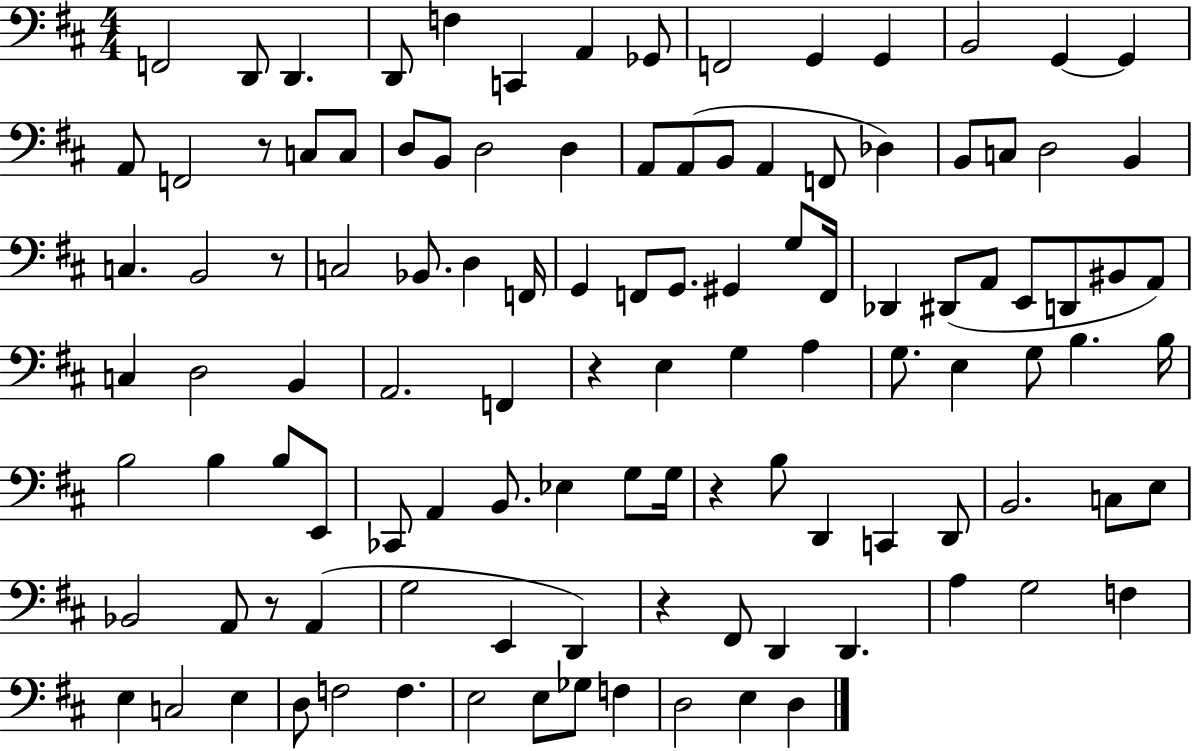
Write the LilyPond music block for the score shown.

{
  \clef bass
  \numericTimeSignature
  \time 4/4
  \key d \major
  f,2 d,8 d,4. | d,8 f4 c,4 a,4 ges,8 | f,2 g,4 g,4 | b,2 g,4~ g,4 | \break a,8 f,2 r8 c8 c8 | d8 b,8 d2 d4 | a,8 a,8( b,8 a,4 f,8 des4) | b,8 c8 d2 b,4 | \break c4. b,2 r8 | c2 bes,8. d4 f,16 | g,4 f,8 g,8. gis,4 g8 f,16 | des,4 dis,8( a,8 e,8 d,8 bis,8 a,8) | \break c4 d2 b,4 | a,2. f,4 | r4 e4 g4 a4 | g8. e4 g8 b4. b16 | \break b2 b4 b8 e,8 | ces,8 a,4 b,8. ees4 g8 g16 | r4 b8 d,4 c,4 d,8 | b,2. c8 e8 | \break bes,2 a,8 r8 a,4( | g2 e,4 d,4) | r4 fis,8 d,4 d,4. | a4 g2 f4 | \break e4 c2 e4 | d8 f2 f4. | e2 e8 ges8 f4 | d2 e4 d4 | \break \bar "|."
}